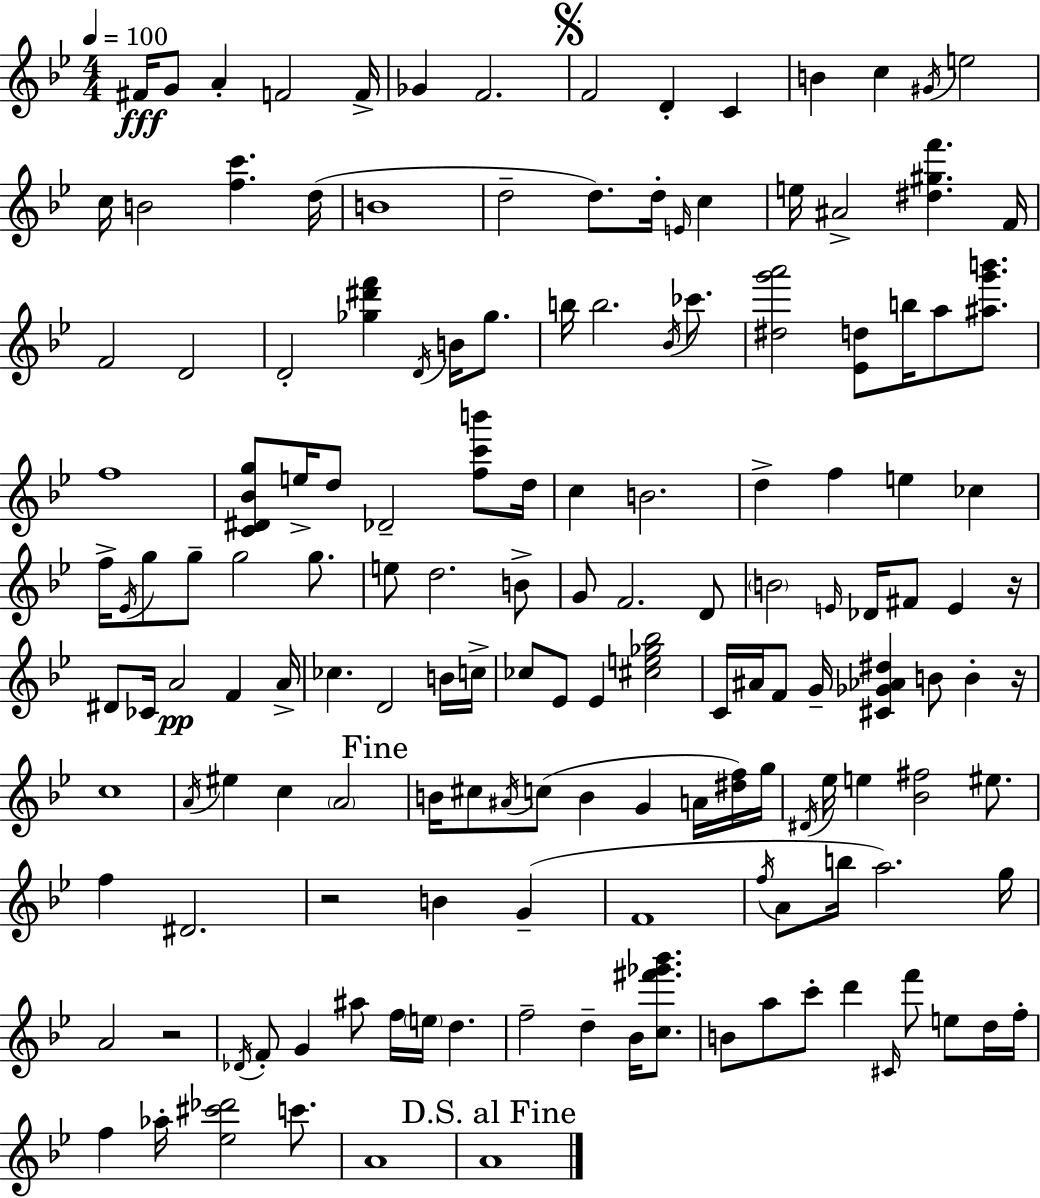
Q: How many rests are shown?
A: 4